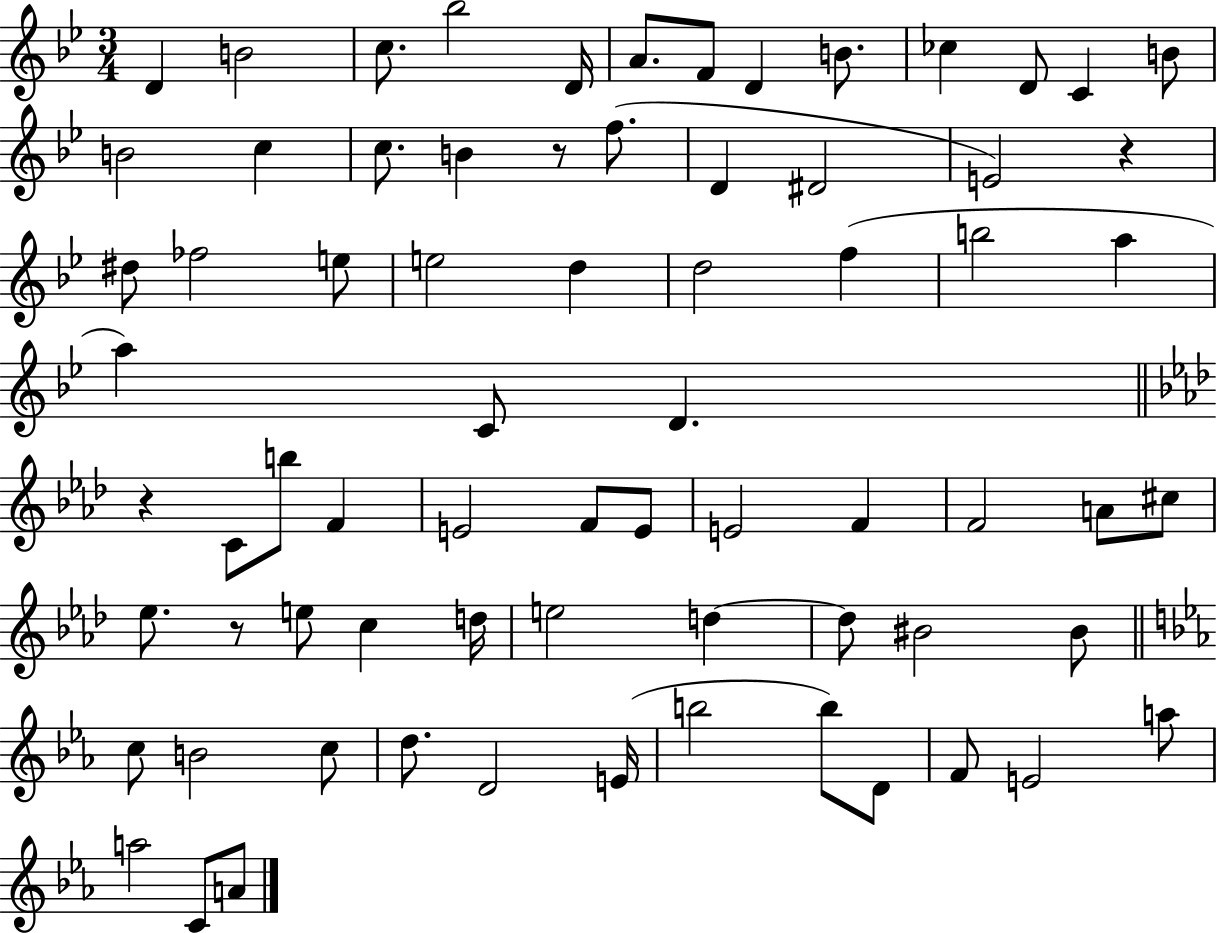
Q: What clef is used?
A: treble